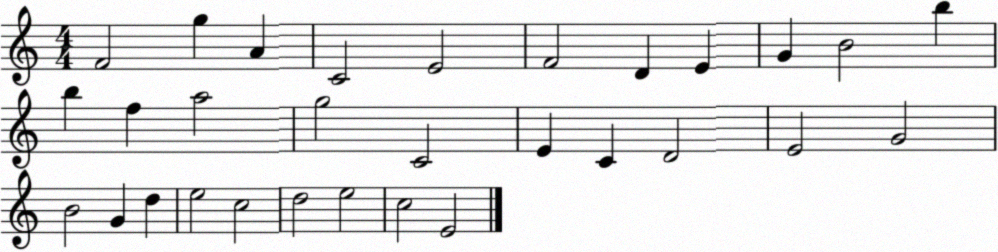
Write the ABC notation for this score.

X:1
T:
M:4/4
L:1/8
K:C
F4 g2 A2 | C4 E4 | F4 D2 E2 | G2 B4 b2 |
b2 f2 a4 | g4 C4 | E2 C2 D4 | E4 G4 |
B4 G2 d2 | e4 c4 | d4 e4 | c4 E4 |]